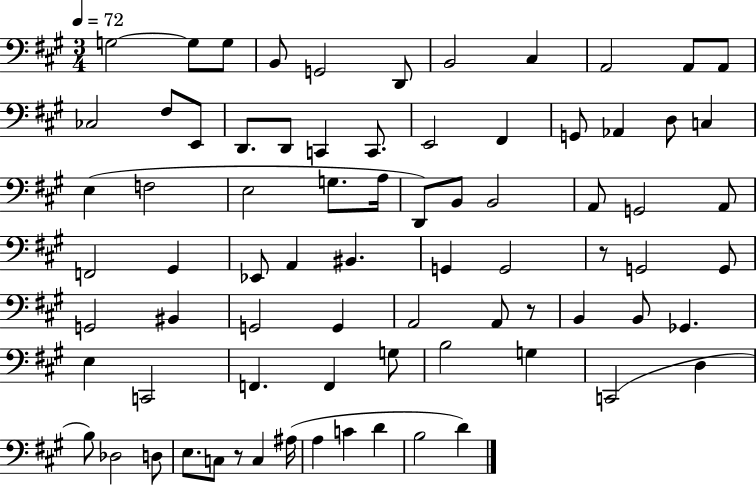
X:1
T:
M:3/4
L:1/8
Q:1/4=72
K:A clef=bass
=G,4- =G, =G, | B,, =G,,4 D,, | B,,4 C,2 | A,,4 A,, A,, |
_C,4 F, E,, | D,,3/2 D,, =C,,2 =C,,3/2 | E,,4 F,,2 | =G,, _A,,2 D, =C,2 |
(E,2 =F,4 | E,4 =G,3/2 A,/2 | D,,) B,, B,,4 | A,, =G,,4 A,, |
=F,,4 G,,2 | _E,, A,,2 ^B,,3 | =G,,2 =G,,4 | z =G,,4 =G,, |
=G,,4 ^B,,2 | =G,,4 =G,,2 | A,,4 A,, z | B,,2 B,, _G,,3 |
E,2 =C,,4 | =F,,3 =F,,2 =G, | B,4 =G,2 | (=C,,4 D,2 |
B,) _D,4 =D, | E,3/2 =C, z =C,2 (^A,/2 | A,2 =C2 D2 | B,4 D2) |]